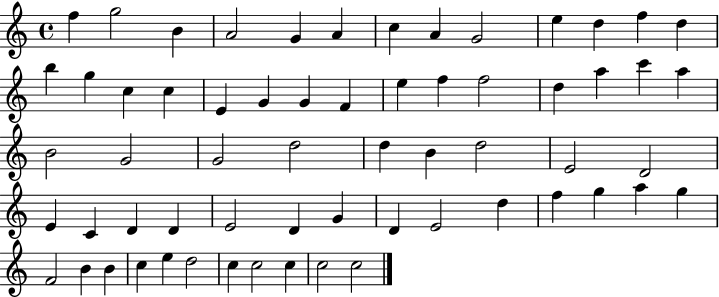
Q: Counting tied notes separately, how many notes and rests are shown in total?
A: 62